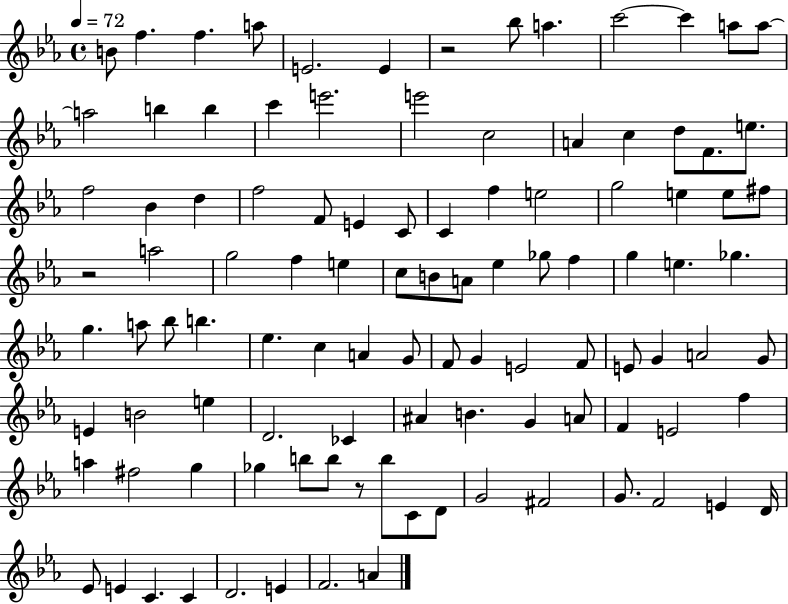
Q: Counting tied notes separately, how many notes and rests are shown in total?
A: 105